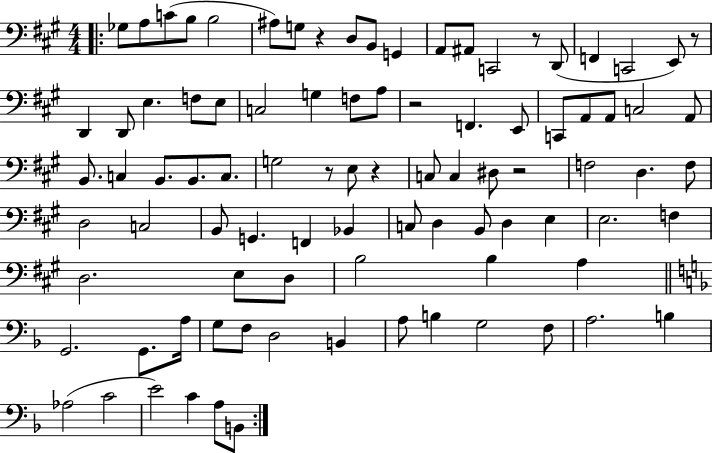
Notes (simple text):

Gb3/e A3/e C4/e B3/e B3/h A#3/e G3/e R/q D3/e B2/e G2/q A2/e A#2/e C2/h R/e D2/e F2/q C2/h E2/e R/e D2/q D2/e E3/q. F3/e E3/e C3/h G3/q F3/e A3/e R/h F2/q. E2/e C2/e A2/e A2/e C3/h A2/e B2/e. C3/q B2/e. B2/e. C3/e. G3/h R/e E3/e R/q C3/e C3/q D#3/e R/h F3/h D3/q. F3/e D3/h C3/h B2/e G2/q. F2/q Bb2/q C3/e D3/q B2/e D3/q E3/q E3/h. F3/q D3/h. E3/e D3/e B3/h B3/q A3/q G2/h. G2/e. A3/s G3/e F3/e D3/h B2/q A3/e B3/q G3/h F3/e A3/h. B3/q Ab3/h C4/h E4/h C4/q A3/e B2/e